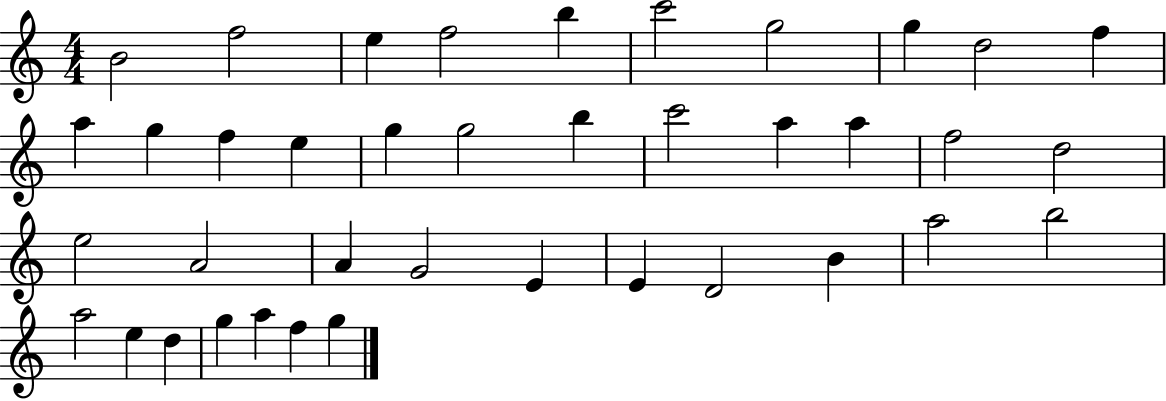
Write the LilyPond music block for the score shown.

{
  \clef treble
  \numericTimeSignature
  \time 4/4
  \key c \major
  b'2 f''2 | e''4 f''2 b''4 | c'''2 g''2 | g''4 d''2 f''4 | \break a''4 g''4 f''4 e''4 | g''4 g''2 b''4 | c'''2 a''4 a''4 | f''2 d''2 | \break e''2 a'2 | a'4 g'2 e'4 | e'4 d'2 b'4 | a''2 b''2 | \break a''2 e''4 d''4 | g''4 a''4 f''4 g''4 | \bar "|."
}